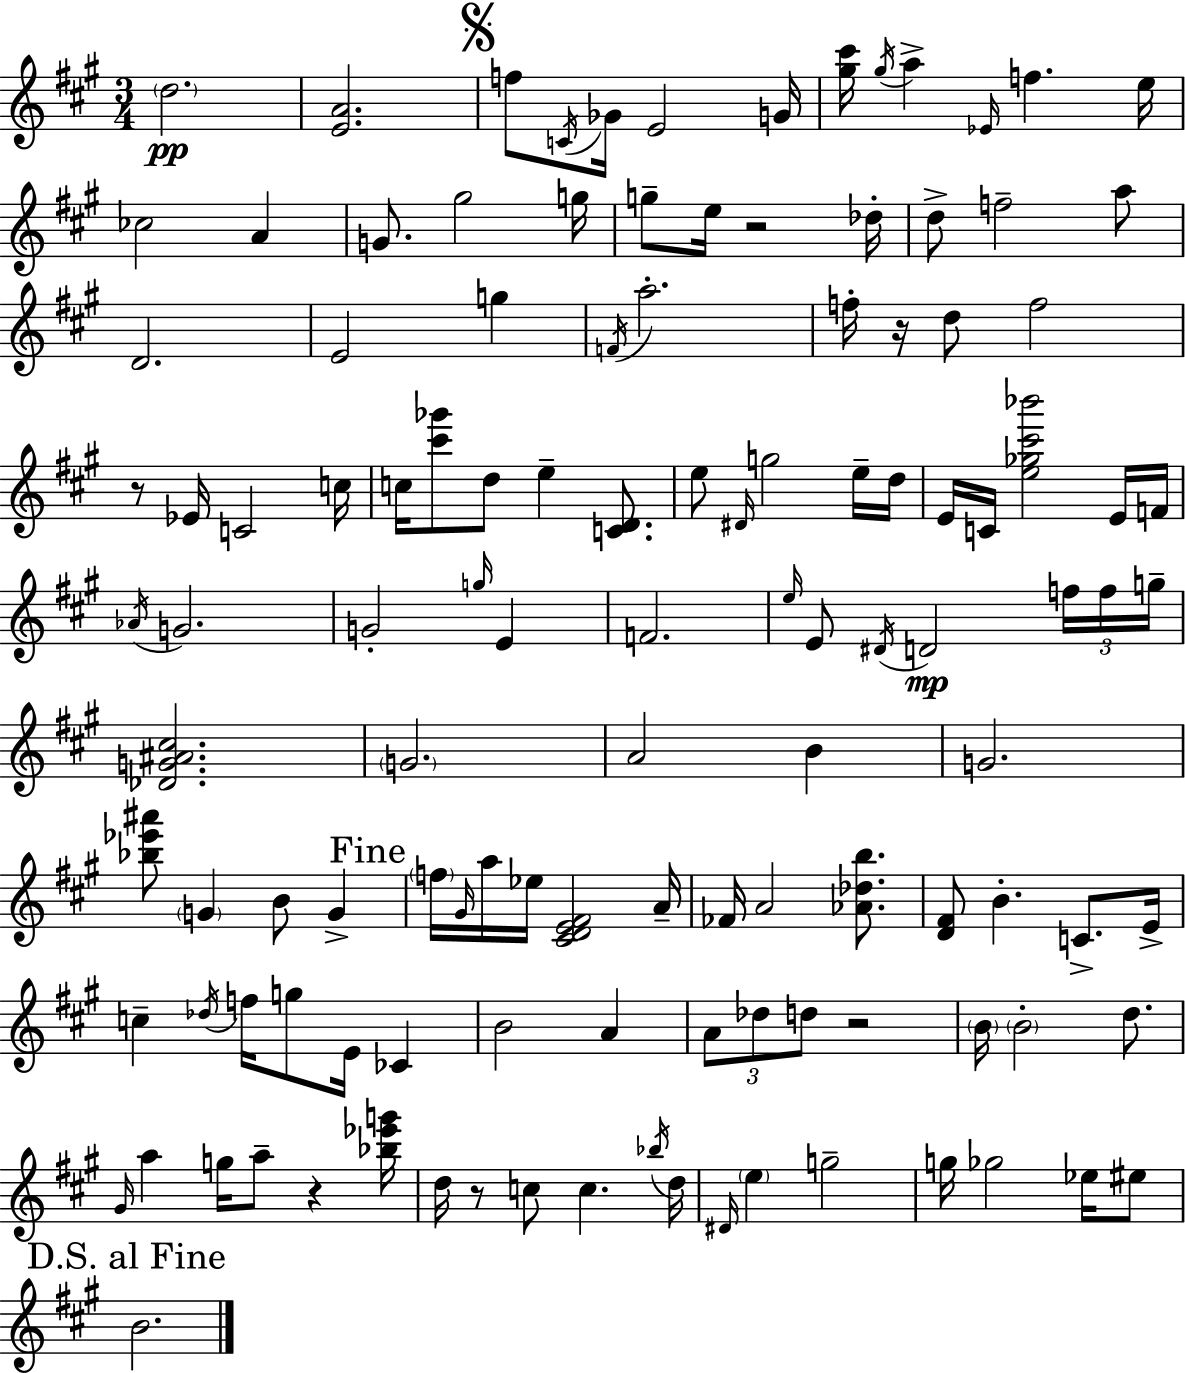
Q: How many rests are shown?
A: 6